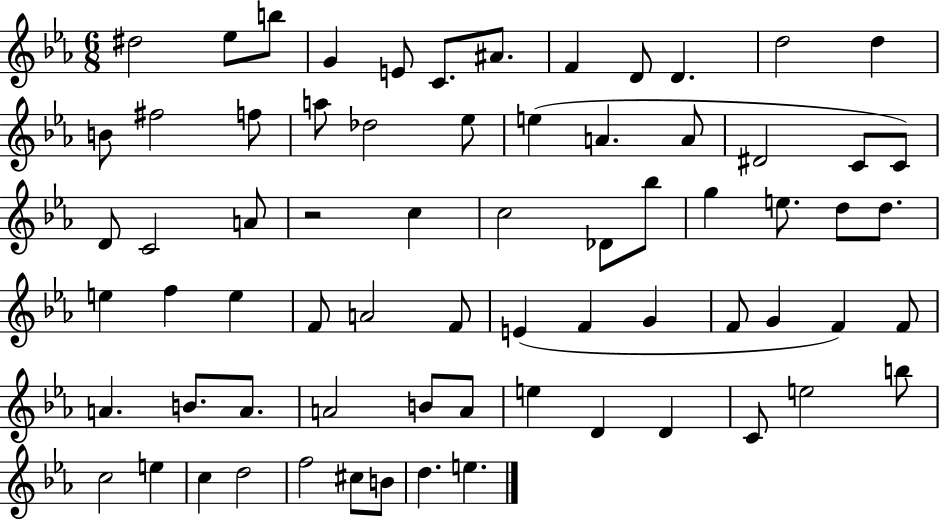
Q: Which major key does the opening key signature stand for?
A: Eb major